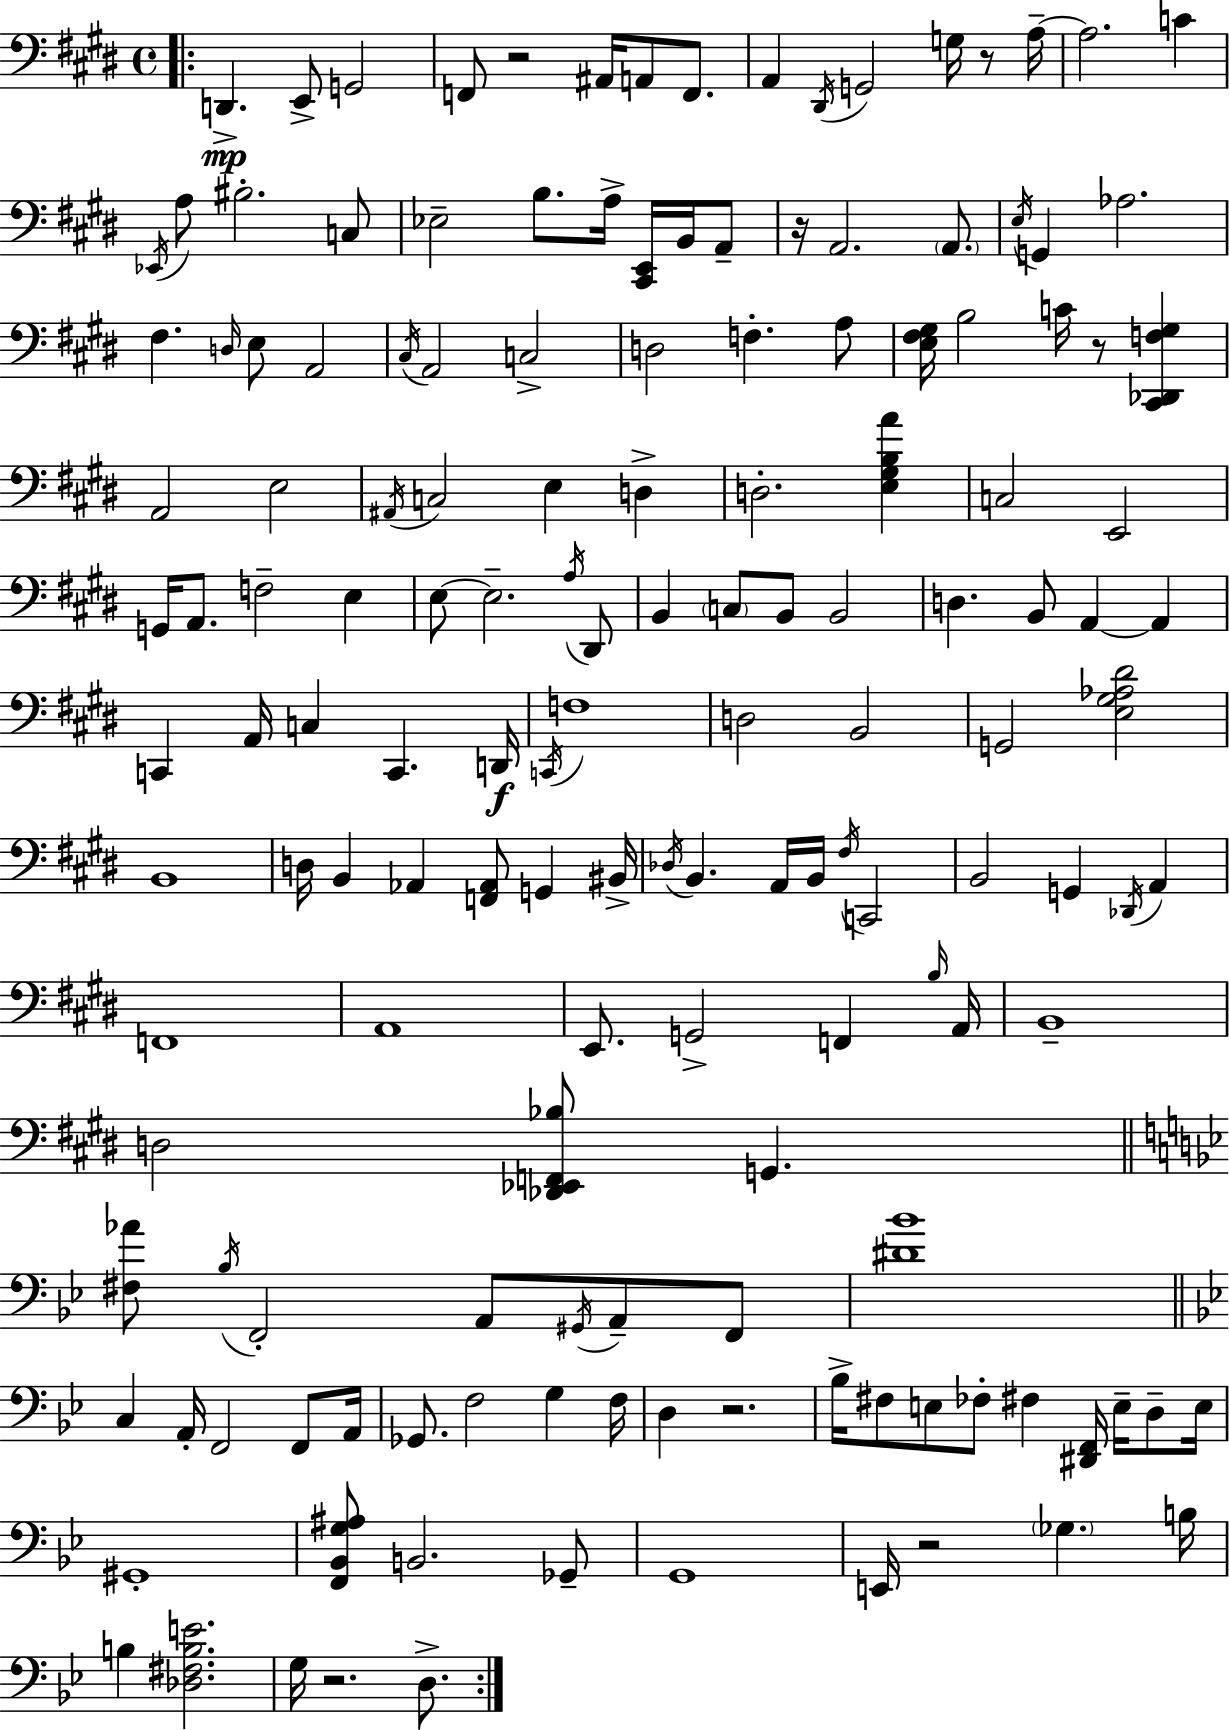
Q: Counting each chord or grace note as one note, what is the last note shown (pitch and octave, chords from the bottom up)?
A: D3